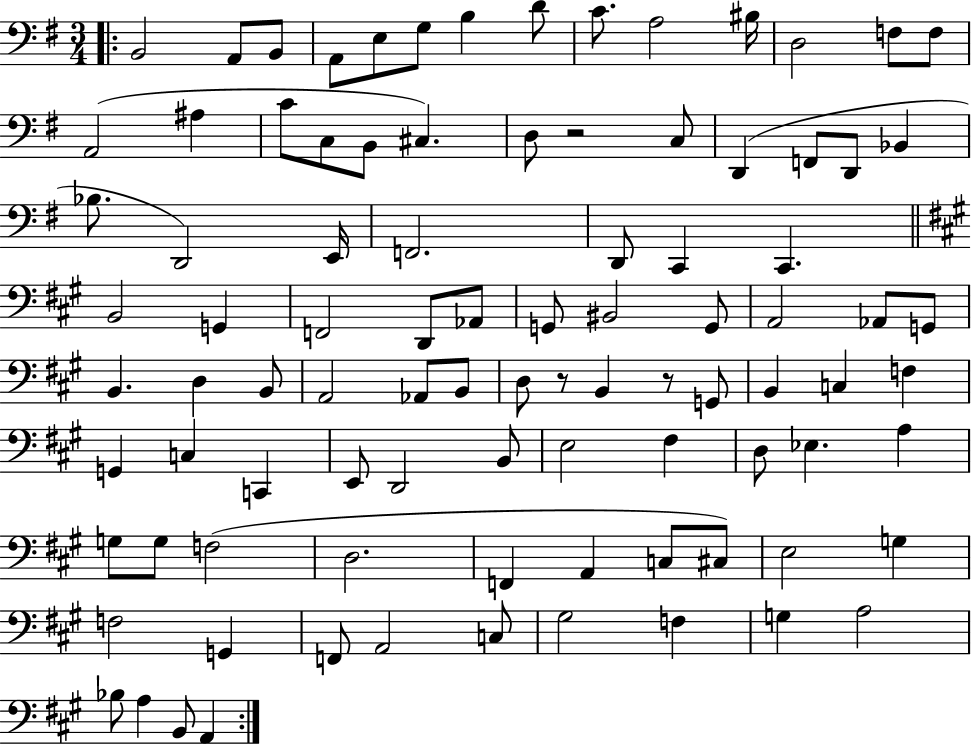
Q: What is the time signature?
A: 3/4